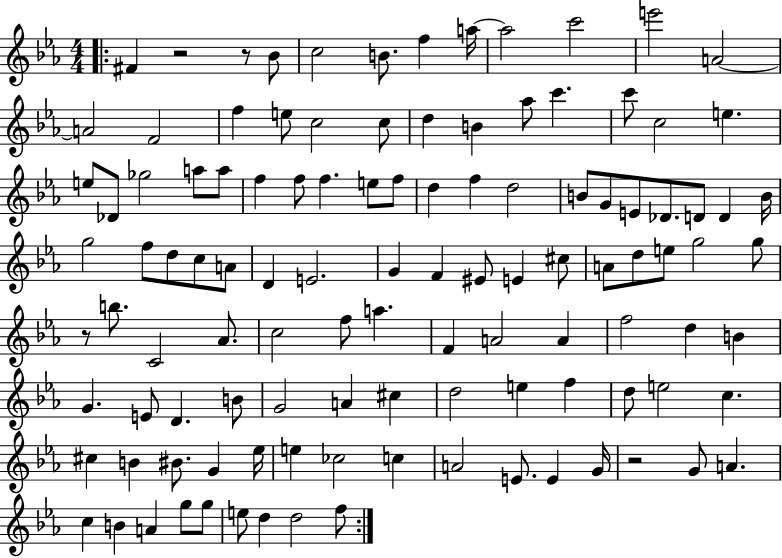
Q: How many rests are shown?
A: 4